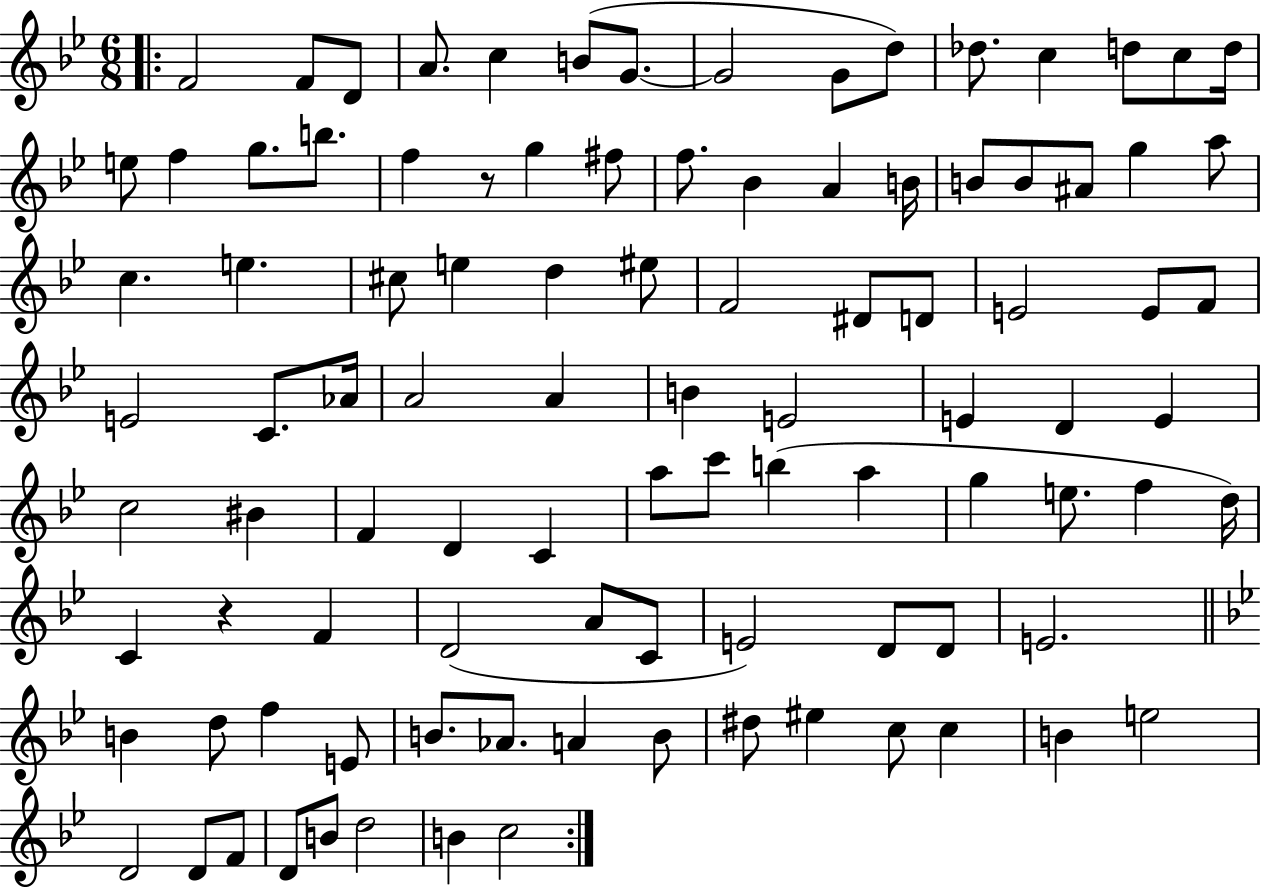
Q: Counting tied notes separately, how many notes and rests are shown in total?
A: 99